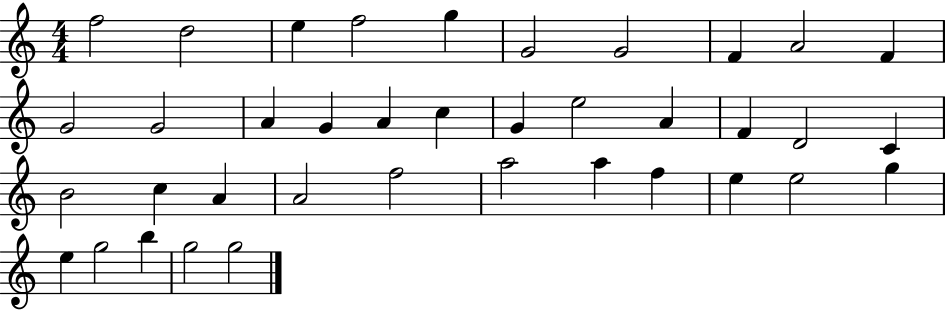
X:1
T:
M:4/4
L:1/8
K:C
f4 d4 | e2 f4 g2 | G4 G4 | F2 A4 F2 |
G4 G4 | A2 G2 A2 c2 | G2 e4 A2 | F2 D4 C2 |
B4 c2 A2 | A4 f4 | a4 a2 f2 | e2 e4 g2 |
e2 g4 b2 | g4 g4 |]